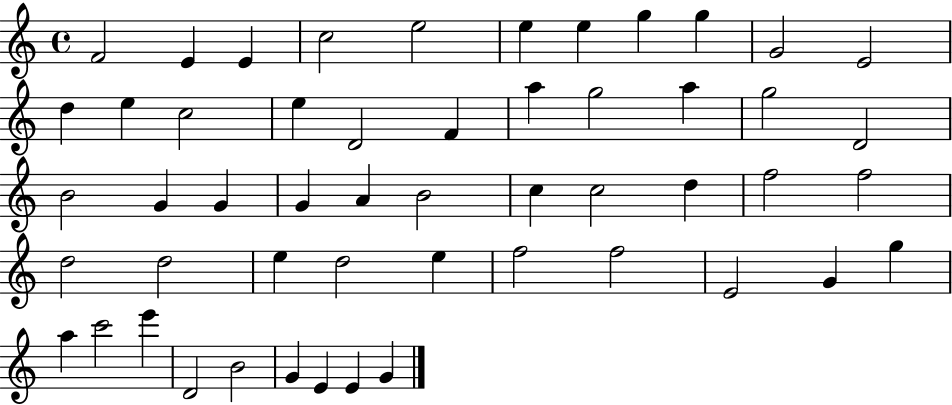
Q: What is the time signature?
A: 4/4